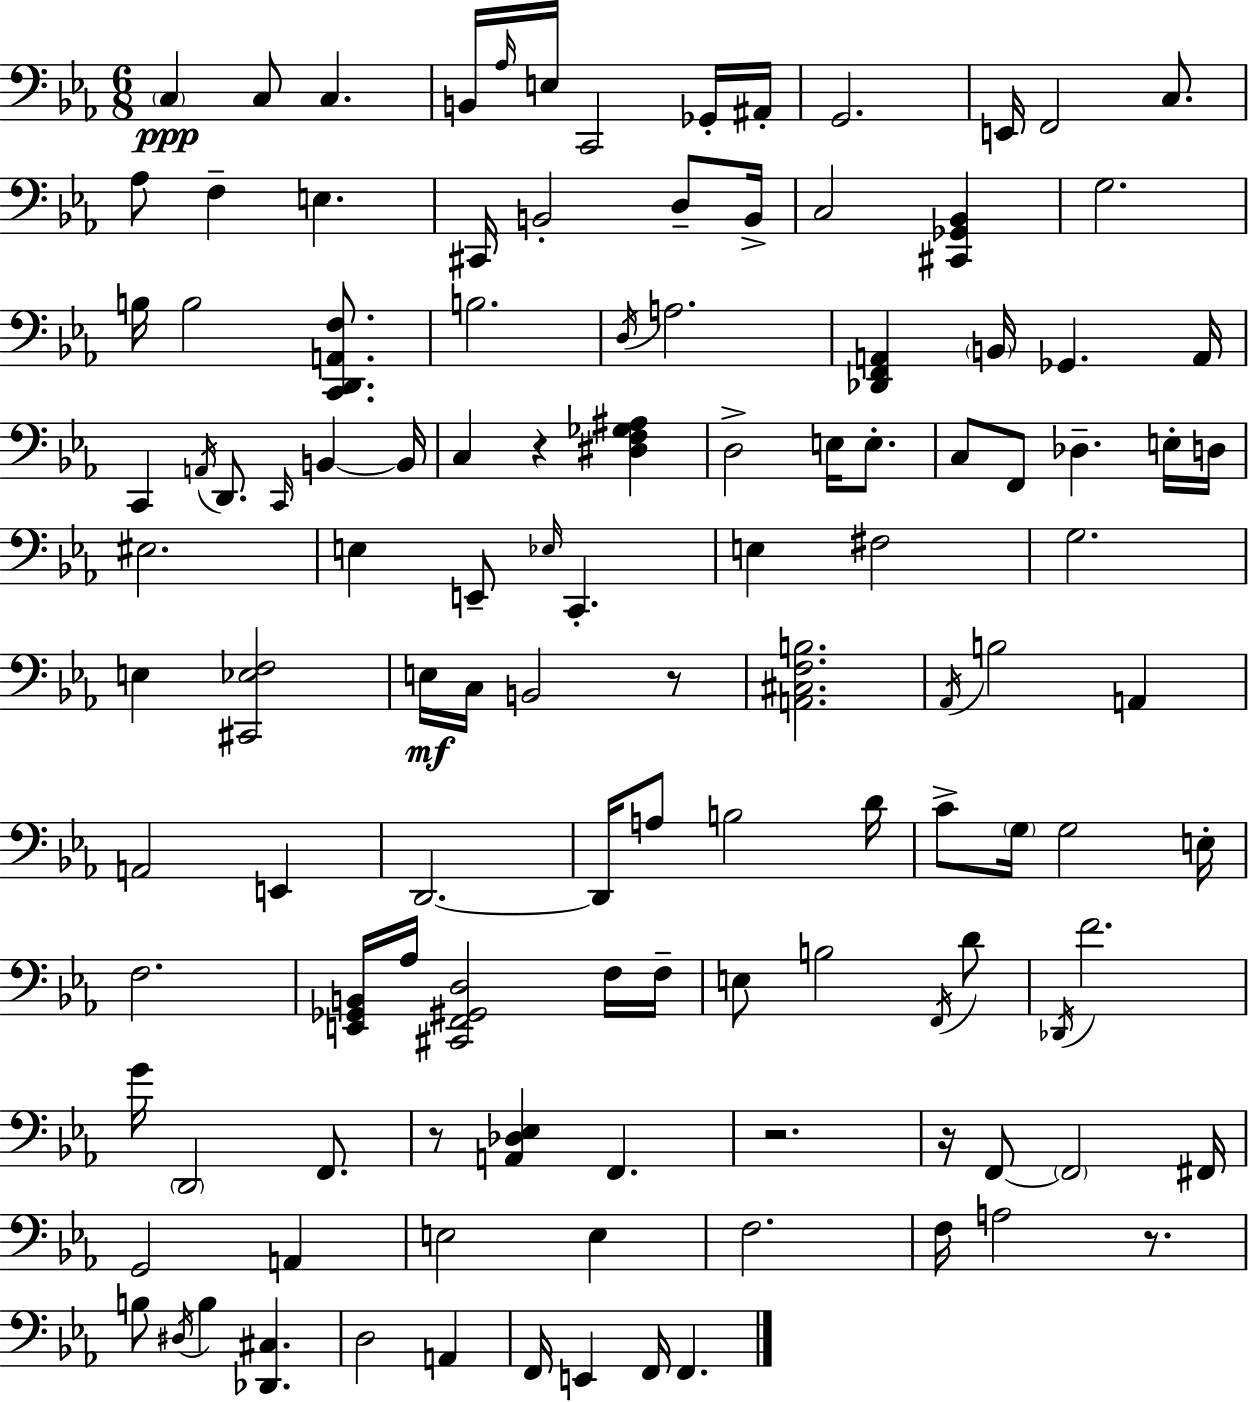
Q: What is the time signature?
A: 6/8